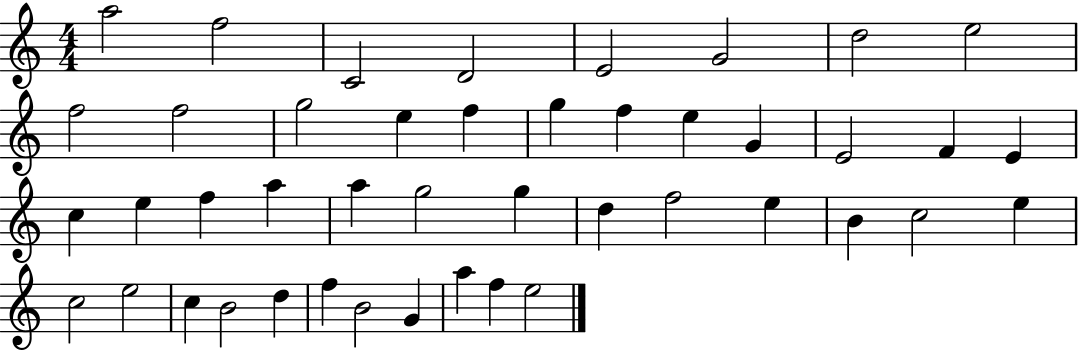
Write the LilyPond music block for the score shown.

{
  \clef treble
  \numericTimeSignature
  \time 4/4
  \key c \major
  a''2 f''2 | c'2 d'2 | e'2 g'2 | d''2 e''2 | \break f''2 f''2 | g''2 e''4 f''4 | g''4 f''4 e''4 g'4 | e'2 f'4 e'4 | \break c''4 e''4 f''4 a''4 | a''4 g''2 g''4 | d''4 f''2 e''4 | b'4 c''2 e''4 | \break c''2 e''2 | c''4 b'2 d''4 | f''4 b'2 g'4 | a''4 f''4 e''2 | \break \bar "|."
}